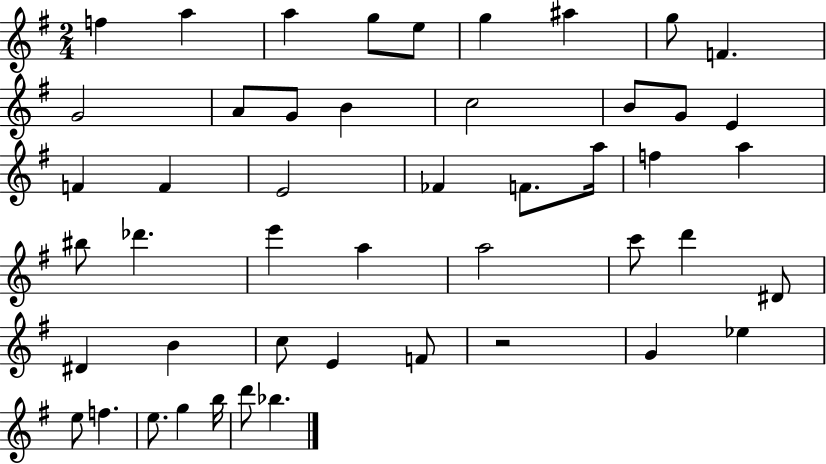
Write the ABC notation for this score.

X:1
T:
M:2/4
L:1/8
K:G
=f2 a2 | a2 g e | g2 ^a2 | g =F3 |
G4 | A G B2 | c4 | B G E2 |
=F2 =F2 | E4 | _F2 =F3/2 a/2 | =f2 a2 |
^b _d'3 | e'2 a2 | a4 | c' d'2 ^D |
^D2 B2 | c E2 =F | z4 | G2 _e2 |
e =f3 | e3/2 g2 b/2 | d' _b3 |]